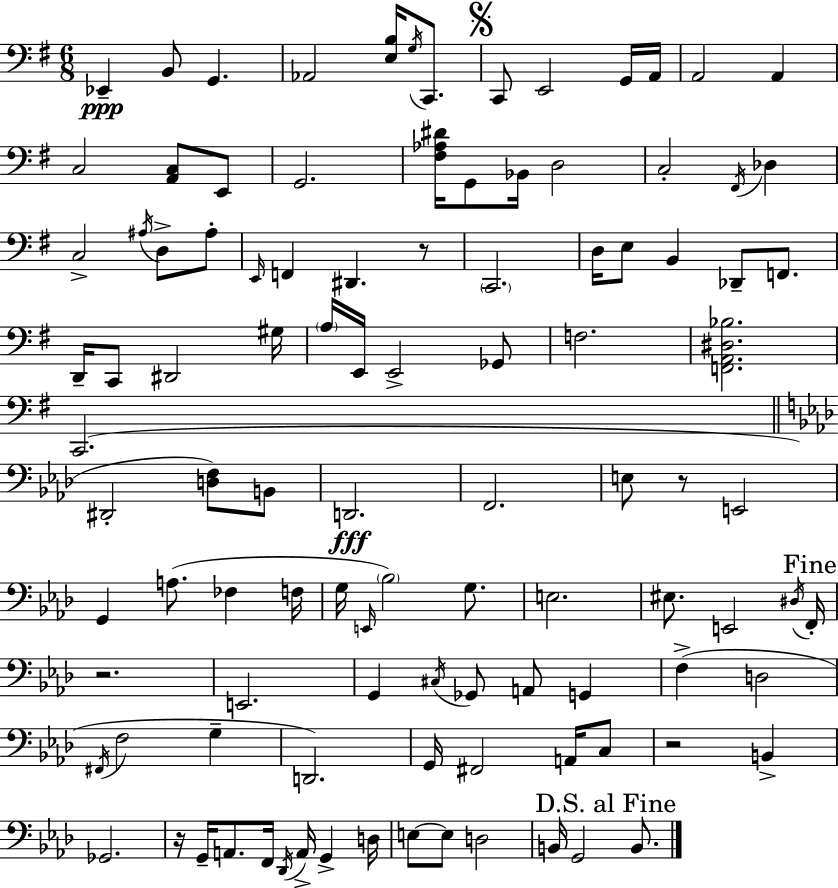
{
  \clef bass
  \numericTimeSignature
  \time 6/8
  \key g \major
  ees,4--\ppp b,8 g,4. | aes,2 <e b>16 \acciaccatura { g16 } c,8. | \mark \markup { \musicglyph "scripts.segno" } c,8 e,2 g,16 a,16 | a,2 a,4 | \break c2 <a, c>8 e,8 | g,2. | <fis aes dis'>16 g,8 bes,16 d2 | c2-. \acciaccatura { fis,16 } des4 | \break c2-> \acciaccatura { ais16 } d8-> ais8-. | \grace { e,16 } f,4 dis,4. r8 | \parenthesize c,2. | d16 e8 b,4 des,8-- f,8. | \break d,16-- c,8 dis,2 gis16 | \parenthesize a16 e,16 e,2-> ges,8 | f2. | <f, a, dis bes>2. | \break c,2.( | \bar "||" \break \key aes \major dis,2-. <d f>8) b,8 | d,2.\fff | f,2. | e8 r8 e,2 | \break g,4 a8.( fes4 f16 | g16 \grace { e,16 }) \parenthesize bes2 g8. | e2. | eis8. e,2 \acciaccatura { dis16 } f,16-. | \break \once \override Score.RehearsalMark.break-visibility = #begin-of-line-invisible \once \override Score.RehearsalMark.self-alignment-X = #RIGHT \mark "Fine" r2. | e,2. | g,4 \acciaccatura { cis16 } ges,8 a,8 g,4 | f4->( d2 | \break \acciaccatura { fis,16 } f2 g4-- | d,2.) | g,16 fis,2 a,16 c8 | r2 b,4-> | \break ges,2. | r16 g,16-- a,8. f,16 \acciaccatura { des,16 } a,16-> g,4-> d16 | e8~ e8 d2 | b,16 g,2 b,8. | \break \once \override Score.RehearsalMark.break-visibility = #begin-of-line-invisible \once \override Score.RehearsalMark.self-alignment-X = #RIGHT \mark "D.S. al Fine" \bar "|."
}